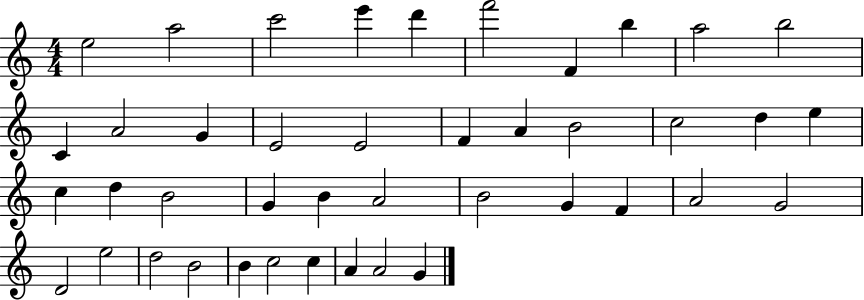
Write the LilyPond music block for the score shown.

{
  \clef treble
  \numericTimeSignature
  \time 4/4
  \key c \major
  e''2 a''2 | c'''2 e'''4 d'''4 | f'''2 f'4 b''4 | a''2 b''2 | \break c'4 a'2 g'4 | e'2 e'2 | f'4 a'4 b'2 | c''2 d''4 e''4 | \break c''4 d''4 b'2 | g'4 b'4 a'2 | b'2 g'4 f'4 | a'2 g'2 | \break d'2 e''2 | d''2 b'2 | b'4 c''2 c''4 | a'4 a'2 g'4 | \break \bar "|."
}